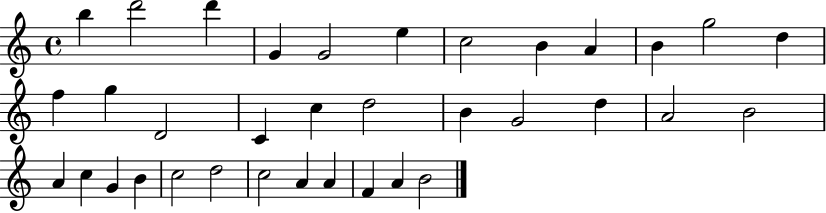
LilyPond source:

{
  \clef treble
  \time 4/4
  \defaultTimeSignature
  \key c \major
  b''4 d'''2 d'''4 | g'4 g'2 e''4 | c''2 b'4 a'4 | b'4 g''2 d''4 | \break f''4 g''4 d'2 | c'4 c''4 d''2 | b'4 g'2 d''4 | a'2 b'2 | \break a'4 c''4 g'4 b'4 | c''2 d''2 | c''2 a'4 a'4 | f'4 a'4 b'2 | \break \bar "|."
}